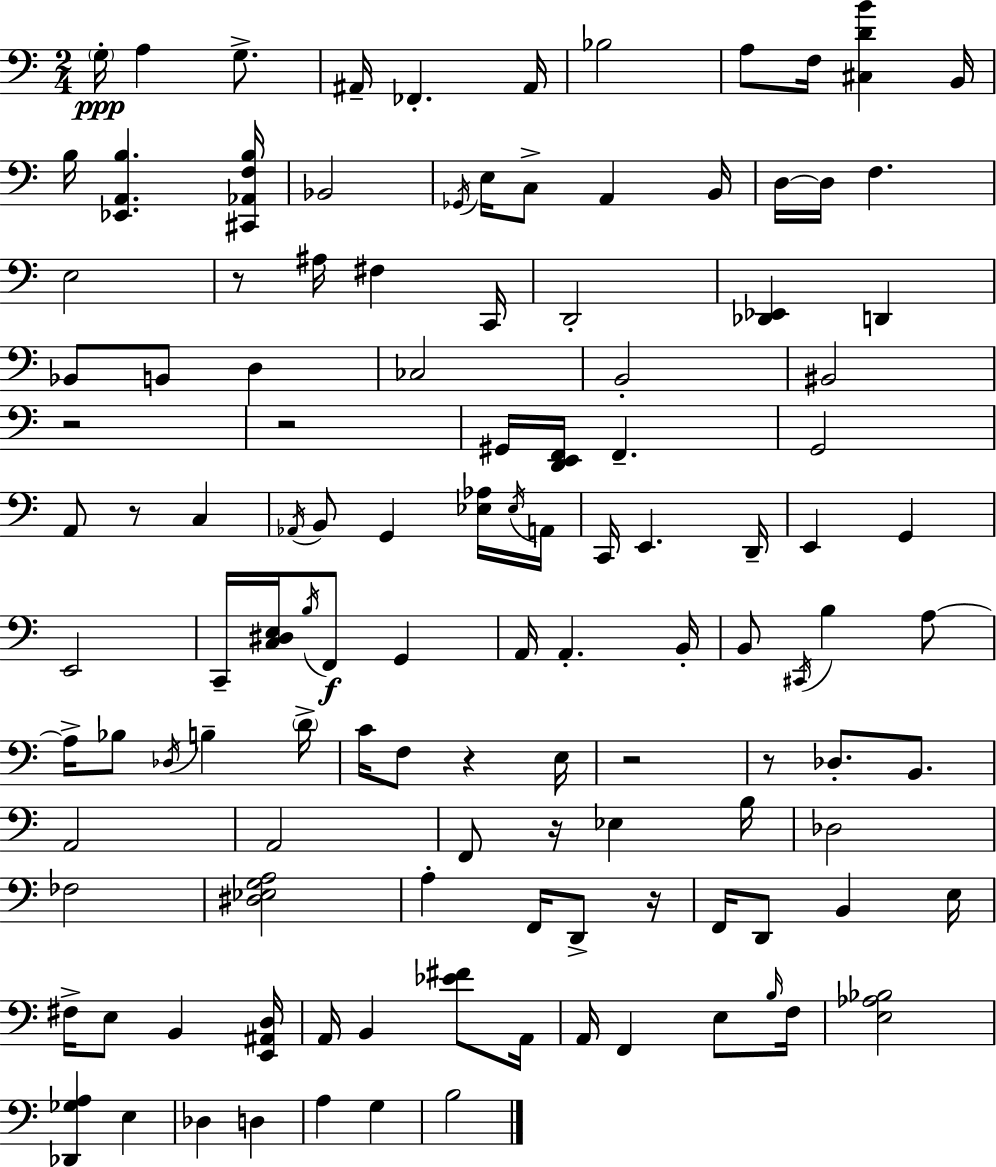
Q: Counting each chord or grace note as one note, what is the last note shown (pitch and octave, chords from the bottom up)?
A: B3